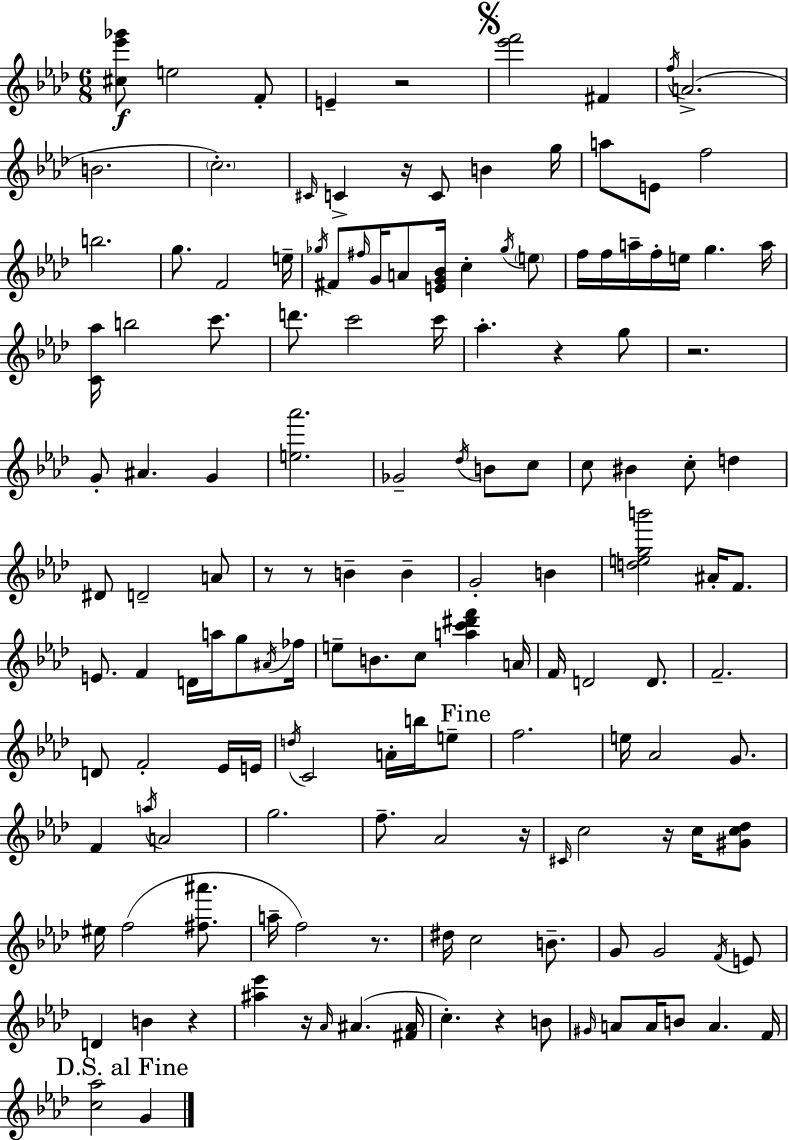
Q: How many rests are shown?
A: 12